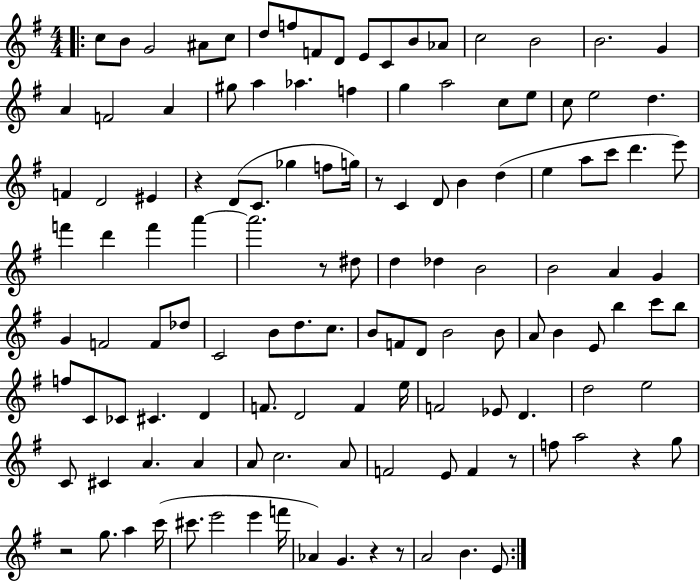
C5/e B4/e G4/h A#4/e C5/e D5/e F5/e F4/e D4/e E4/e C4/e B4/e Ab4/e C5/h B4/h B4/h. G4/q A4/q F4/h A4/q G#5/e A5/q Ab5/q. F5/q G5/q A5/h C5/e E5/e C5/e E5/h D5/q. F4/q D4/h E#4/q R/q D4/e C4/e. Gb5/q F5/e G5/s R/e C4/q D4/e B4/q D5/q E5/q A5/e C6/e D6/q. E6/e F6/q D6/q F6/q A6/q A6/h. R/e D#5/e D5/q Db5/q B4/h B4/h A4/q G4/q G4/q F4/h F4/e Db5/e C4/h B4/e D5/e. C5/e. B4/e F4/e D4/e B4/h B4/e A4/e B4/q E4/e B5/q C6/e B5/e F5/e C4/e Cb4/e C#4/q. D4/q F4/e. D4/h F4/q E5/s F4/h Eb4/e D4/q. D5/h E5/h C4/e C#4/q A4/q. A4/q A4/e C5/h. A4/e F4/h E4/e F4/q R/e F5/e A5/h R/q G5/e R/h G5/e. A5/q C6/s C#6/e. E6/h E6/q F6/s Ab4/q G4/q. R/q R/e A4/h B4/q. E4/e